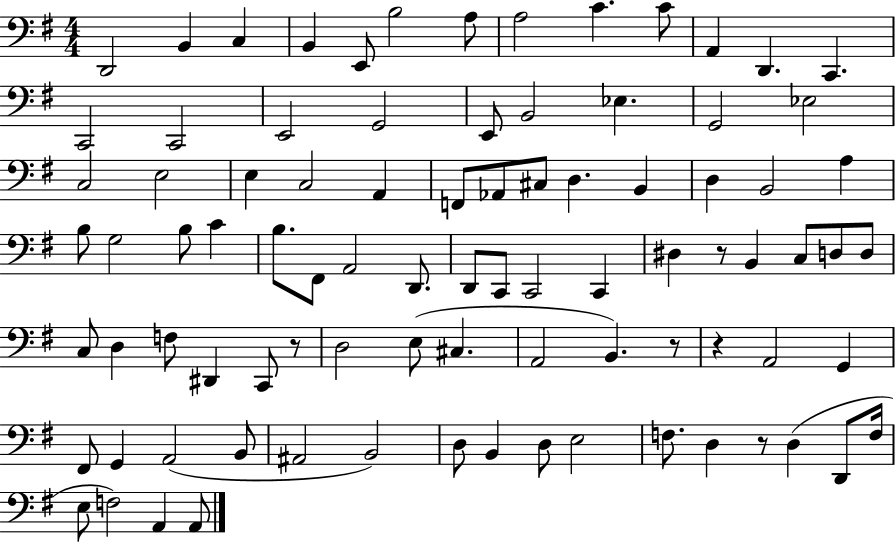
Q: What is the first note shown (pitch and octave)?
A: D2